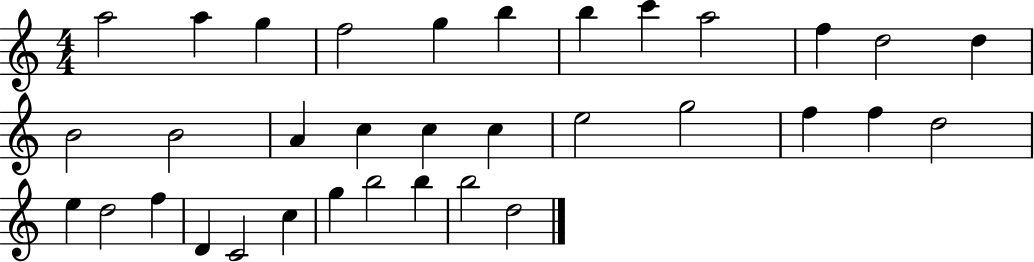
A5/h A5/q G5/q F5/h G5/q B5/q B5/q C6/q A5/h F5/q D5/h D5/q B4/h B4/h A4/q C5/q C5/q C5/q E5/h G5/h F5/q F5/q D5/h E5/q D5/h F5/q D4/q C4/h C5/q G5/q B5/h B5/q B5/h D5/h